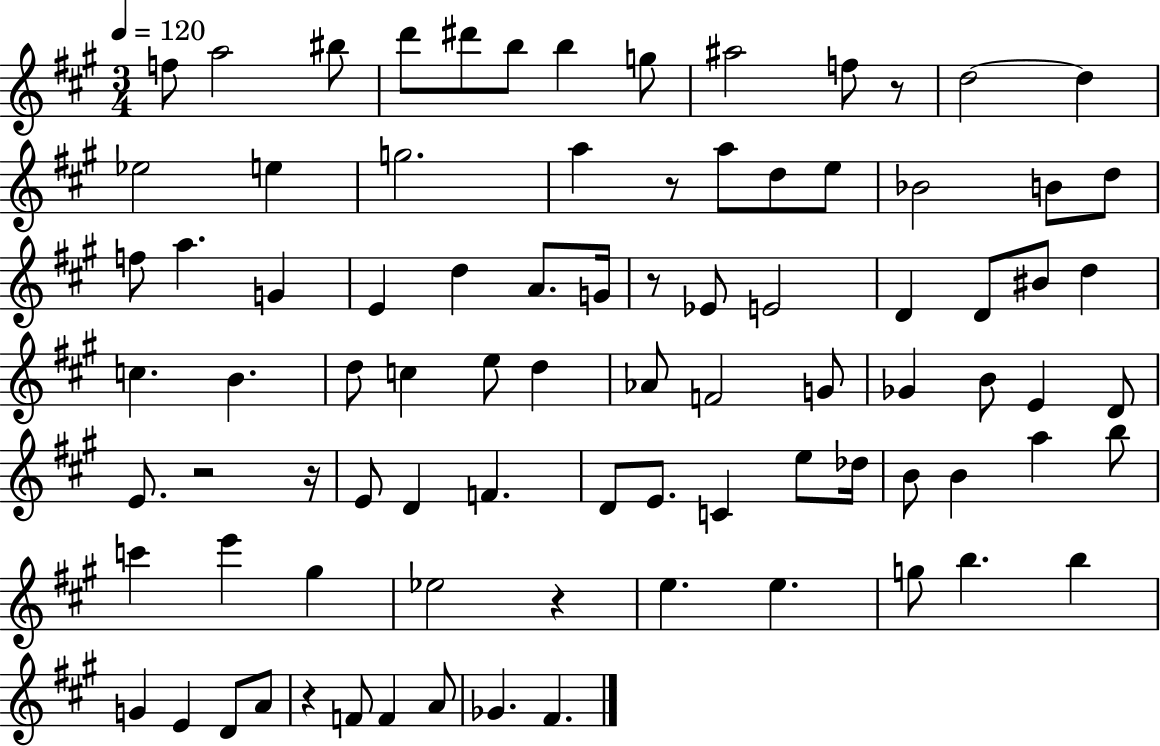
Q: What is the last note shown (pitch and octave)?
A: F#4